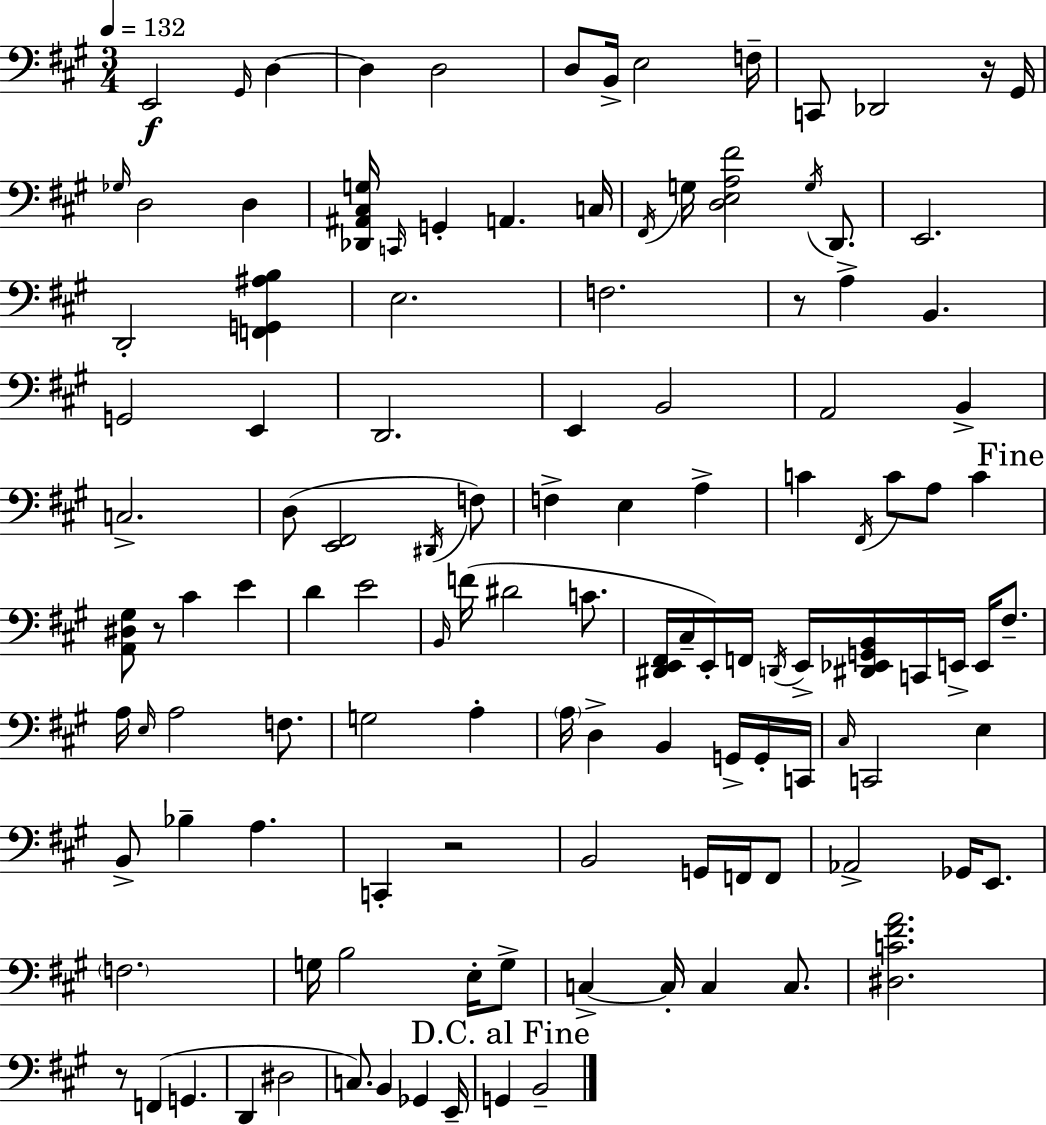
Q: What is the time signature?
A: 3/4